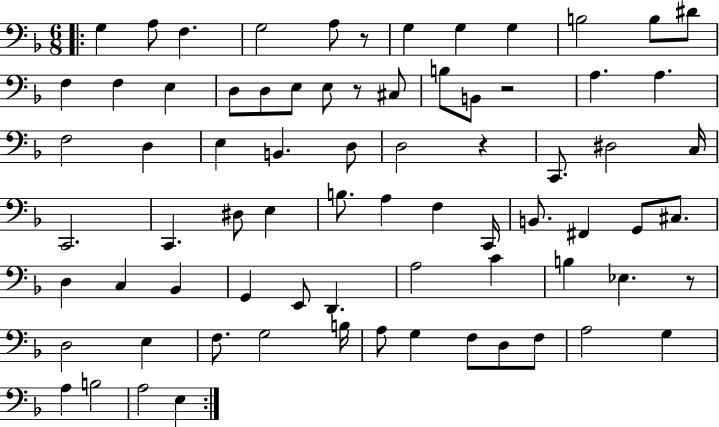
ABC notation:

X:1
T:
M:6/8
L:1/8
K:F clef=bass
|: G,2 A, F,3 | G,4 A, z | G,2 G,2 G,2 | =B,4 =B, ^D |
F,2 F,2 E,2 | D, D, E, E, z ^C, | =B, =B,, z4 | A,3 A,3 |
F,4 D,2 | E,2 =B,,3 D, | D,4 z2 | C,,3/2 ^D,4 C,/2 |
C,,6 | C,,3 ^D, E,2 | =B,3/2 A,2 F,2 C,,/2 | =B,,3/2 ^F,,2 G,, ^C,3/2 |
D,2 C,2 B,,2 | G,,2 E,, D,,3 | A,4 C2 | =B,2 _E,3 z |
D,4 E,2 | F,3/2 G,4 =B,/2 | A, G,2 F, D, F, | A,4 G,2 |
A,2 =B,4 | A,4 E,2 :|